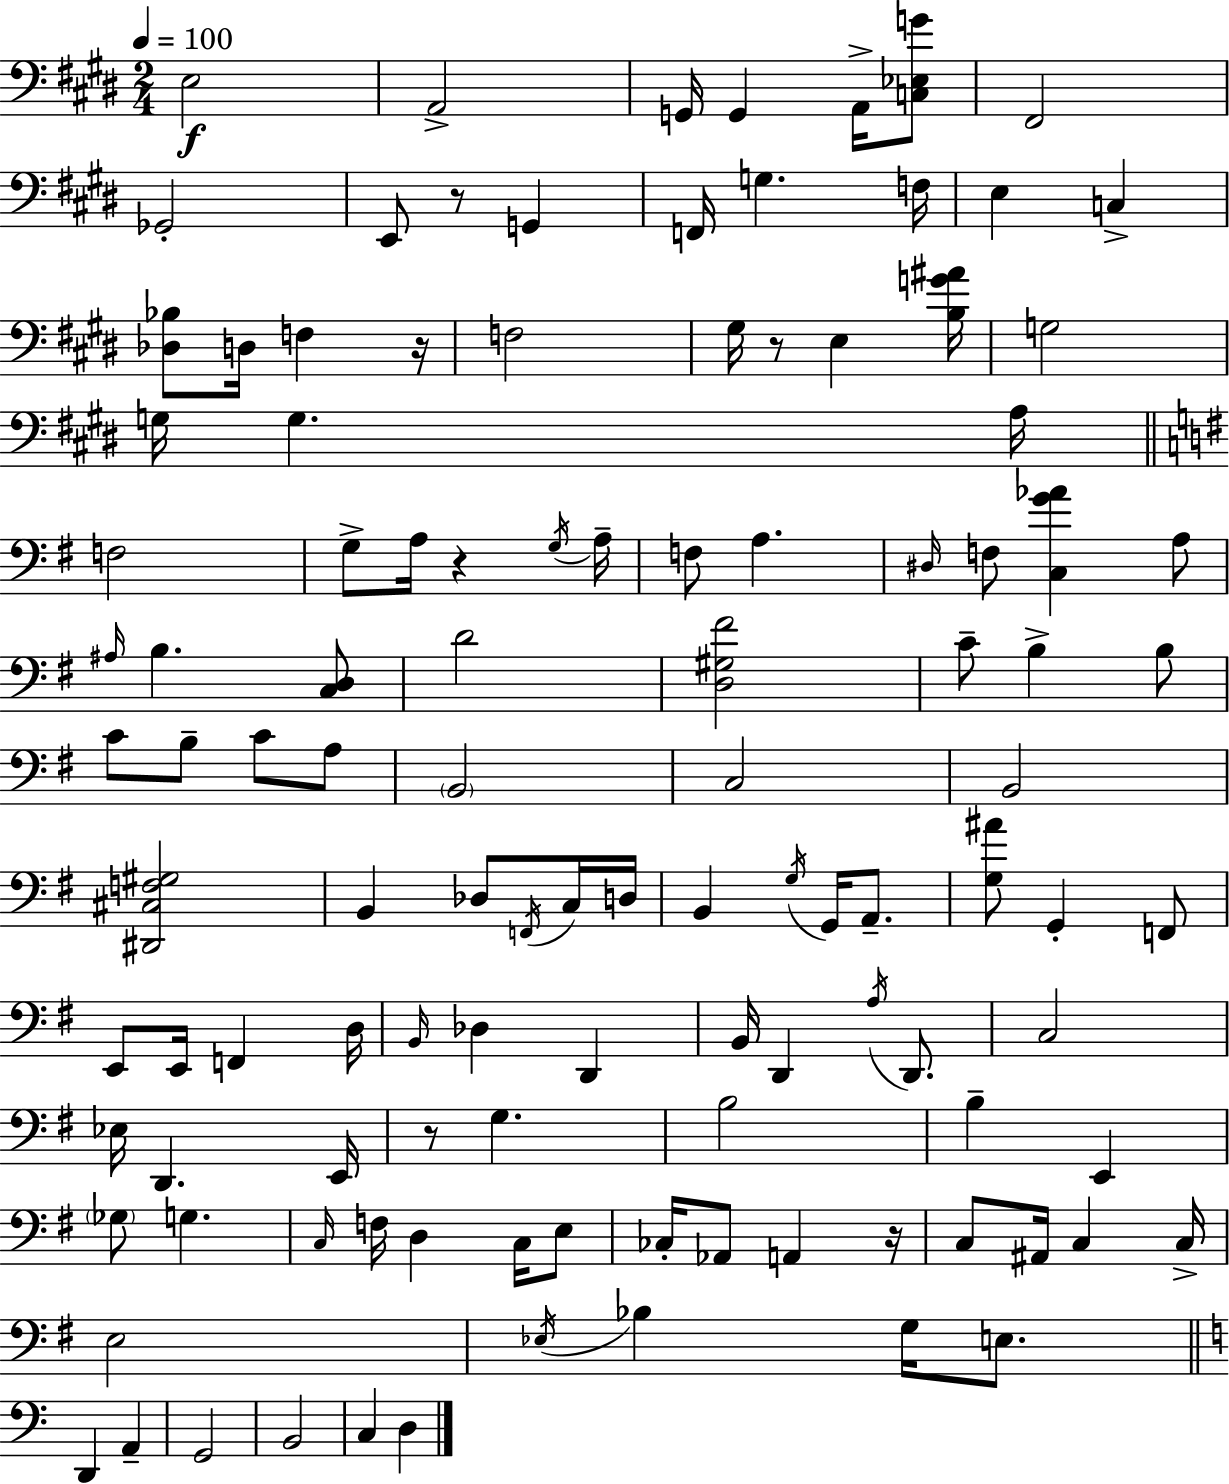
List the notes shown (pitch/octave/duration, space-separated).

E3/h A2/h G2/s G2/q A2/s [C3,Eb3,G4]/e F#2/h Gb2/h E2/e R/e G2/q F2/s G3/q. F3/s E3/q C3/q [Db3,Bb3]/e D3/s F3/q R/s F3/h G#3/s R/e E3/q [B3,G4,A#4]/s G3/h G3/s G3/q. A3/s F3/h G3/e A3/s R/q {G3/s} A3/s F3/e A3/q. {D#3/s} F3/e [C3,G4,Ab4]/q A3/e {A#3/s} B3/q. [C3,D3]/e D4/h [D3,G#3,F#4]/h C4/e B3/q B3/e C4/e B3/e C4/e A3/e B2/h C3/h B2/h [D#2,C#3,F3,G#3]/h B2/q Db3/e {F2/s} C3/s D3/s B2/q {G3/s} G2/s A2/e. [G3,A#4]/e G2/q F2/e E2/e E2/s F2/q D3/s {B2/s} Db3/q D2/q B2/s D2/q {A3/s} D2/e. C3/h Eb3/s D2/q. E2/s R/e G3/q. B3/h B3/q E2/q Gb3/e G3/q. {C3/s} F3/s D3/q C3/s E3/e Cb3/s Ab2/e A2/q R/s C3/e A#2/s C3/q C3/s E3/h {Eb3/s} Bb3/q G3/s E3/e. D2/q A2/q G2/h B2/h C3/q D3/q